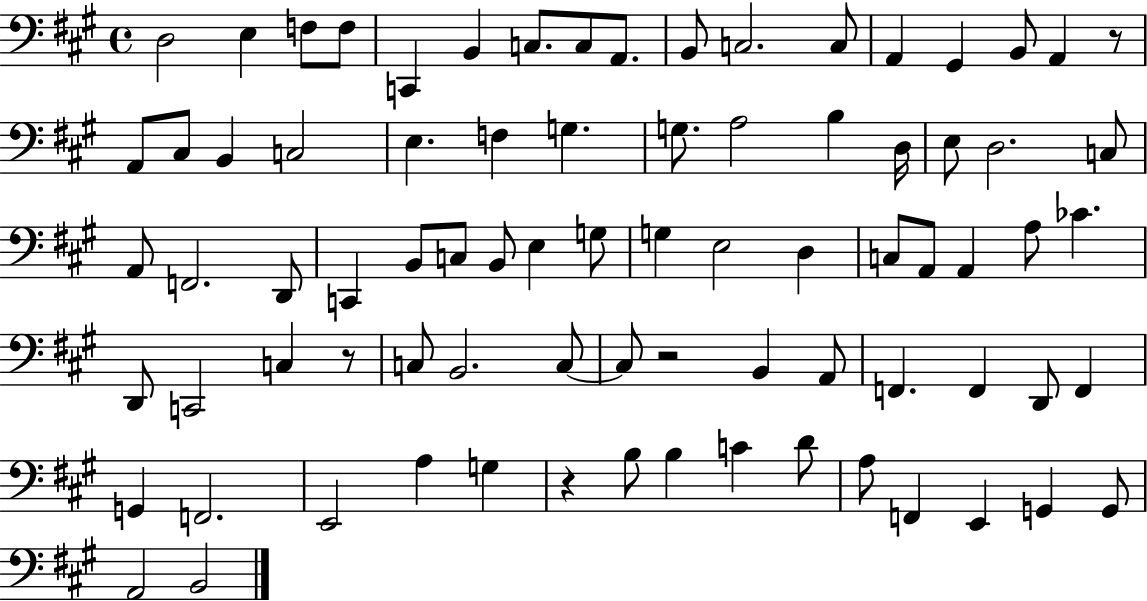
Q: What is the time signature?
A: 4/4